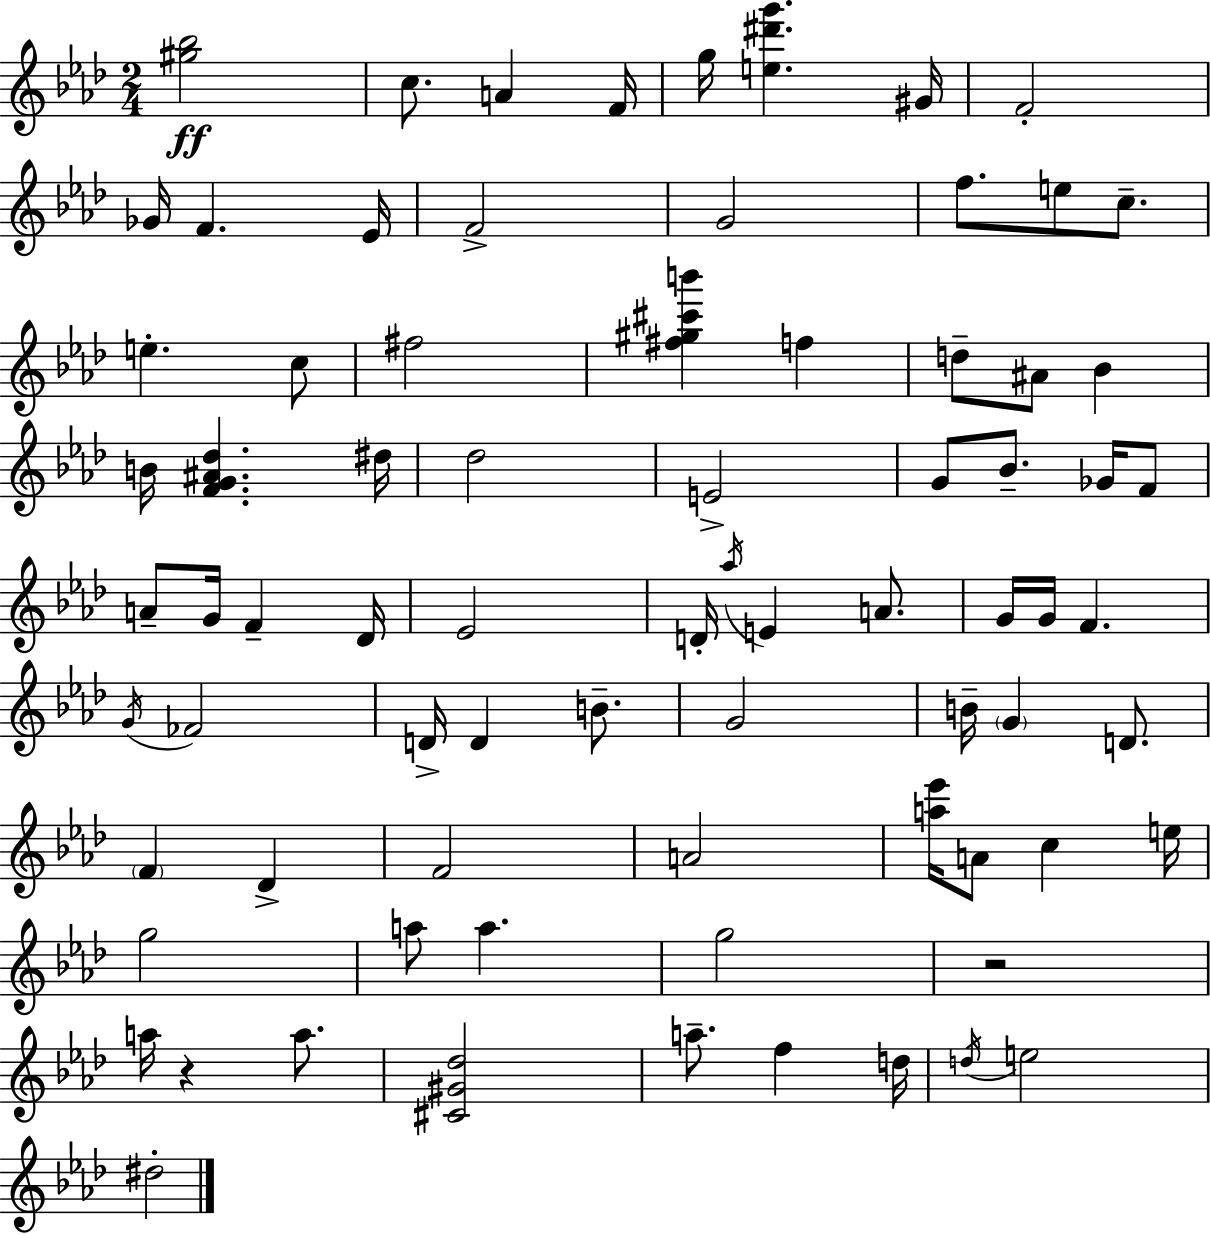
[G#5,Bb5]/h C5/e. A4/q F4/s G5/s [E5,D#6,G6]/q. G#4/s F4/h Gb4/s F4/q. Eb4/s F4/h G4/h F5/e. E5/e C5/e. E5/q. C5/e F#5/h [F#5,G#5,C#6,B6]/q F5/q D5/e A#4/e Bb4/q B4/s [F4,G4,A#4,Db5]/q. D#5/s Db5/h E4/h G4/e Bb4/e. Gb4/s F4/e A4/e G4/s F4/q Db4/s Eb4/h D4/s {Ab5/s} E4/q A4/e. G4/s G4/s F4/q. {G4/s} Fb4/h D4/s D4/q B4/e. G4/h B4/s G4/q D4/e. F4/q Db4/q F4/h A4/h [A5,Eb6]/s A4/e C5/q E5/s G5/h A5/e A5/q. G5/h R/h A5/s R/q A5/e. [C#4,G#4,Db5]/h A5/e. F5/q D5/s {D5/s} E5/h D#5/h